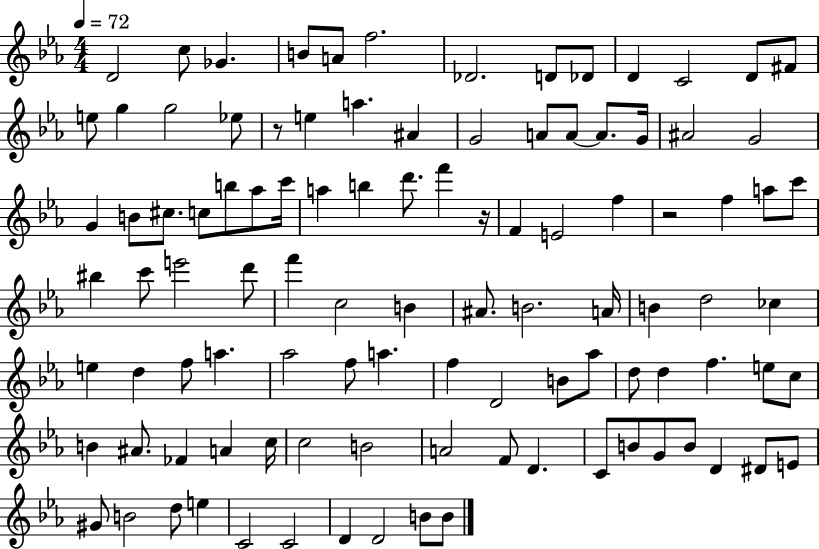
{
  \clef treble
  \numericTimeSignature
  \time 4/4
  \key ees \major
  \tempo 4 = 72
  d'2 c''8 ges'4. | b'8 a'8 f''2. | des'2. d'8 des'8 | d'4 c'2 d'8 fis'8 | \break e''8 g''4 g''2 ees''8 | r8 e''4 a''4. ais'4 | g'2 a'8 a'8~ a'8. g'16 | ais'2 g'2 | \break g'4 b'8 cis''8. c''8 b''8 aes''8 c'''16 | a''4 b''4 d'''8. f'''4 r16 | f'4 e'2 f''4 | r2 f''4 a''8 c'''8 | \break bis''4 c'''8 e'''2 d'''8 | f'''4 c''2 b'4 | ais'8. b'2. a'16 | b'4 d''2 ces''4 | \break e''4 d''4 f''8 a''4. | aes''2 f''8 a''4. | f''4 d'2 b'8 aes''8 | d''8 d''4 f''4. e''8 c''8 | \break b'4 ais'8. fes'4 a'4 c''16 | c''2 b'2 | a'2 f'8 d'4. | c'8 b'8 g'8 b'8 d'4 dis'8 e'8 | \break gis'8 b'2 d''8 e''4 | c'2 c'2 | d'4 d'2 b'8 b'8 | \bar "|."
}